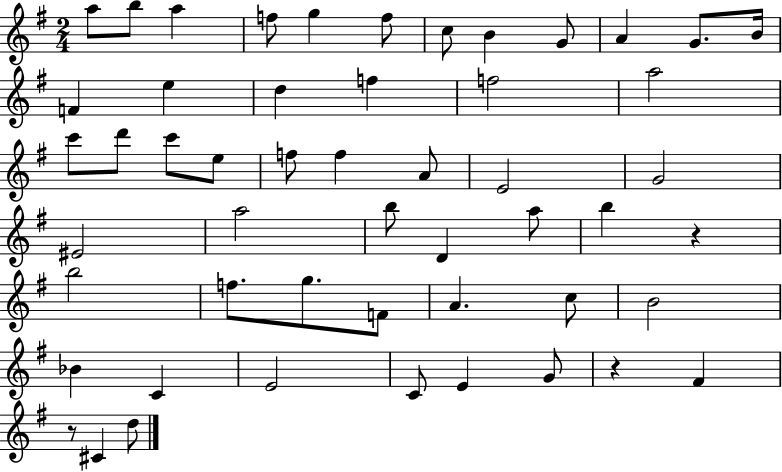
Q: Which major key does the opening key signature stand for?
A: G major